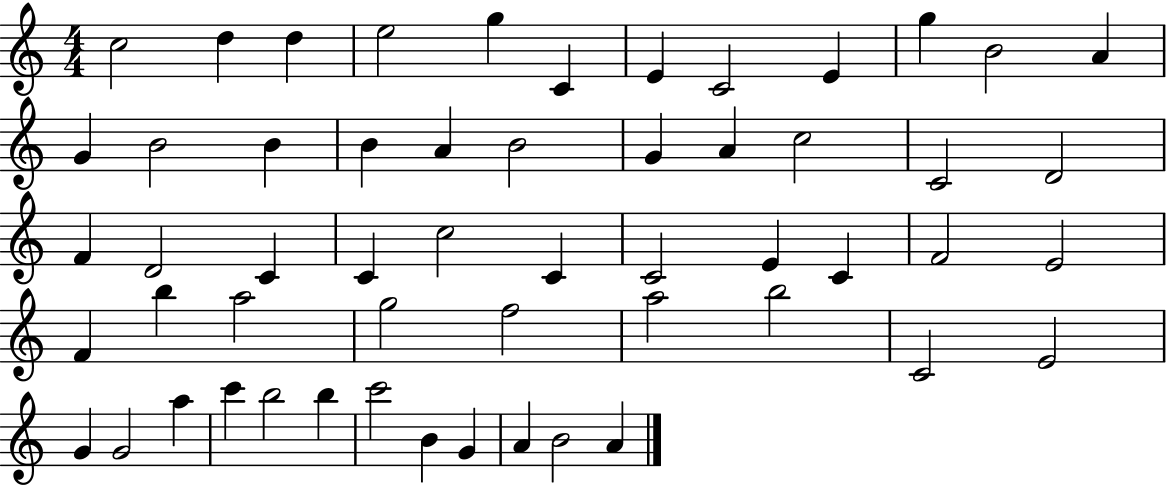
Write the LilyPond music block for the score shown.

{
  \clef treble
  \numericTimeSignature
  \time 4/4
  \key c \major
  c''2 d''4 d''4 | e''2 g''4 c'4 | e'4 c'2 e'4 | g''4 b'2 a'4 | \break g'4 b'2 b'4 | b'4 a'4 b'2 | g'4 a'4 c''2 | c'2 d'2 | \break f'4 d'2 c'4 | c'4 c''2 c'4 | c'2 e'4 c'4 | f'2 e'2 | \break f'4 b''4 a''2 | g''2 f''2 | a''2 b''2 | c'2 e'2 | \break g'4 g'2 a''4 | c'''4 b''2 b''4 | c'''2 b'4 g'4 | a'4 b'2 a'4 | \break \bar "|."
}